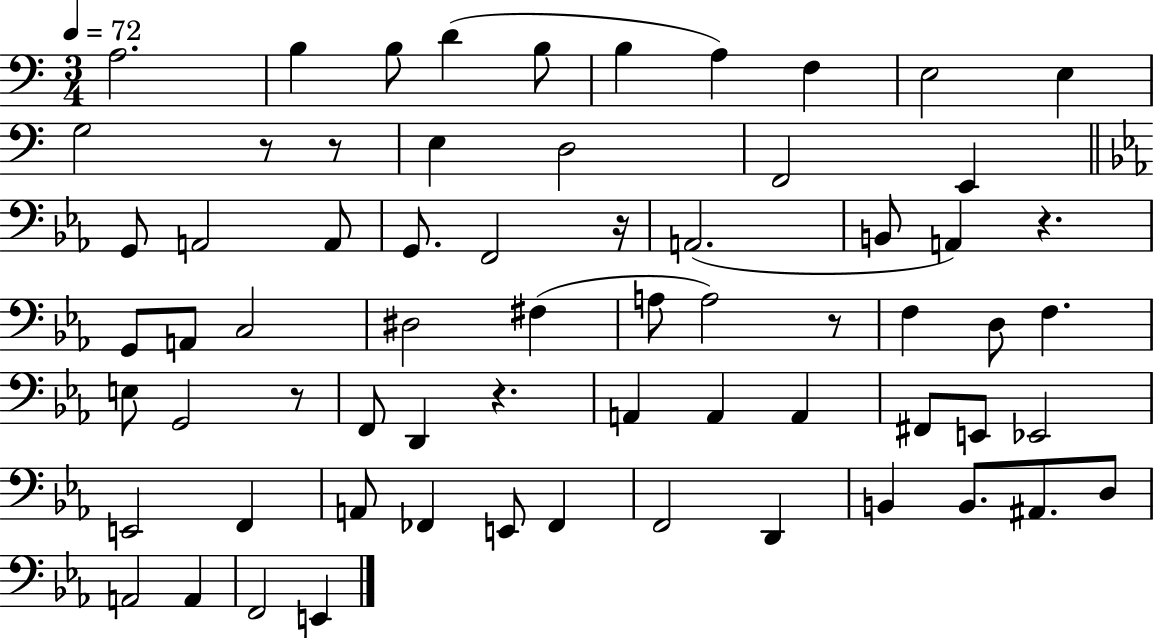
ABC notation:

X:1
T:
M:3/4
L:1/8
Q:1/4=72
K:C clef=bass
A,6 | B,2 B, (D2 B, | B,2 A,2) F,2 | E,4 E,2 |
G,4 z z | E,2 D,4 | F,,4 E,,2 ||
K:Cm clef=bass
G,, =A,,4 =A,, | G,,3/2 F,,4 z/2 | (=A,,6 | =B,, =A,,2) z3 |
G,, =A,, C,4 | ^D,4 (^F,2 | =A, =A,4) z | F,2 D, F,3 |
=E, G,,4 z | F,, D,,2 z3 | =A,,2 =A,,2 =A,,2 | ^F,, =E,, _E,,4 |
=E,,4 F,,2 | =A,, _F,,2 =E,, _F,,2 | F,,4 D,,2 | =B,,2 =B,,3/2 ^A,,3/2 D, |
=A,,4 =A,,2 | F,,4 =E,,2 |]